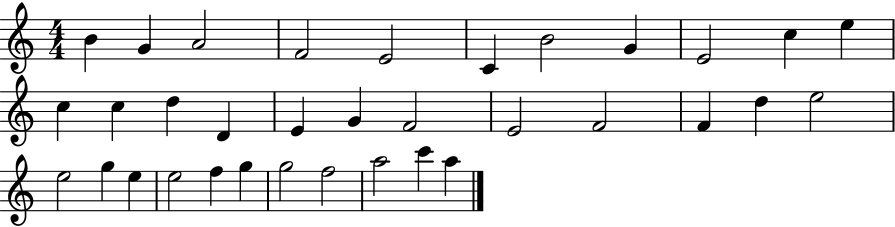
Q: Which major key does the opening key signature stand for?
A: C major